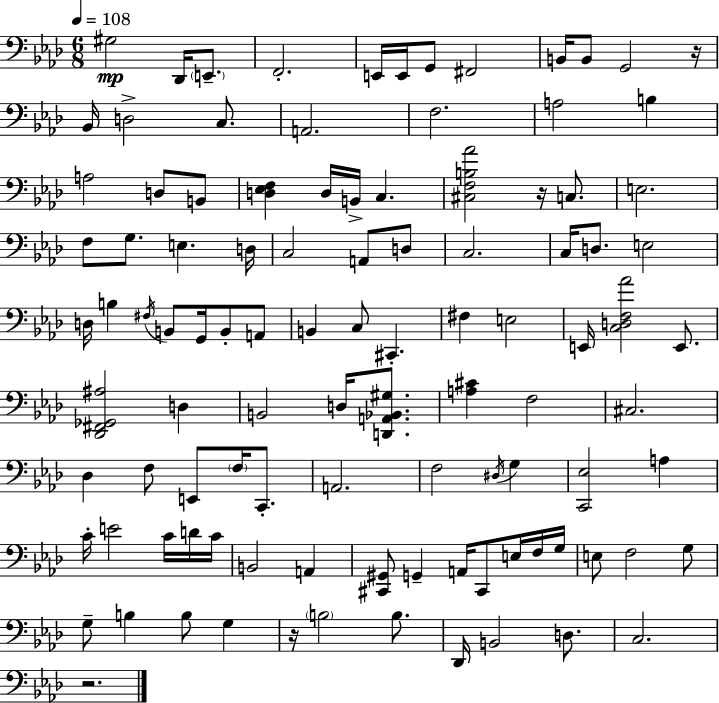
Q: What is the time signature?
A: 6/8